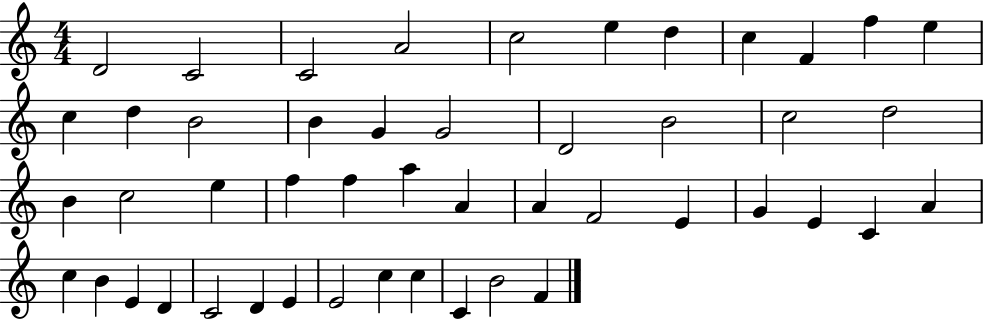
{
  \clef treble
  \numericTimeSignature
  \time 4/4
  \key c \major
  d'2 c'2 | c'2 a'2 | c''2 e''4 d''4 | c''4 f'4 f''4 e''4 | \break c''4 d''4 b'2 | b'4 g'4 g'2 | d'2 b'2 | c''2 d''2 | \break b'4 c''2 e''4 | f''4 f''4 a''4 a'4 | a'4 f'2 e'4 | g'4 e'4 c'4 a'4 | \break c''4 b'4 e'4 d'4 | c'2 d'4 e'4 | e'2 c''4 c''4 | c'4 b'2 f'4 | \break \bar "|."
}